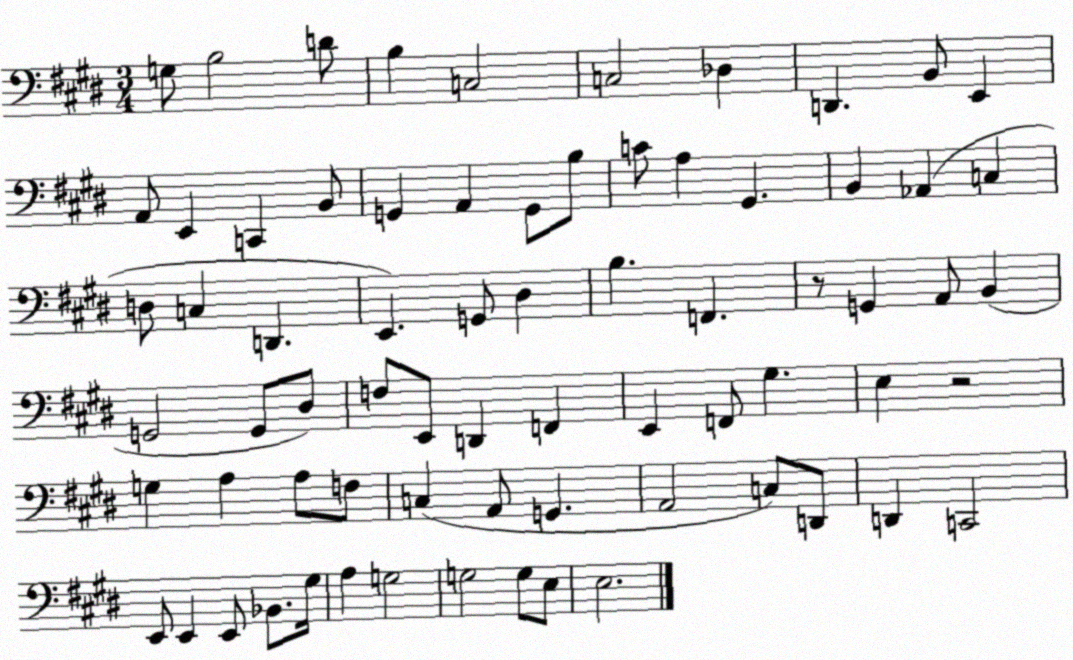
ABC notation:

X:1
T:
M:3/4
L:1/8
K:E clef=bass
=G, B,4 =D | B,2 =C,4 | =C,4 _D,2 | =D,,3 B,, E,,2 |
A,, E,,2 =C,,2 B,, | =G,,2 A,,2 =G,, B, | =C A,2 G,,3 | B,,2 (_A,,2 =C,2 |
=D, =C,2 =D,,3 | E,,3) =G,, D,2 | B,3 =F,,3 | z =G,,2 A,, (B,,2 |
=G,,4 =G,, D,) | =F, E,, =D,,2 =F,,2 | E,,2 =F,, G,3 | E,2 z4 |
=G,2 A,2 A, =F, | (=C,2 A,, =G,,3 | A,,4 =C,) =D,, | =D,,2 =C,,4 |
E,, E,,2 E,, _B,,3/2 G,/2 | A,2 =G,4 | =G,4 =G, E, | E,6 |]